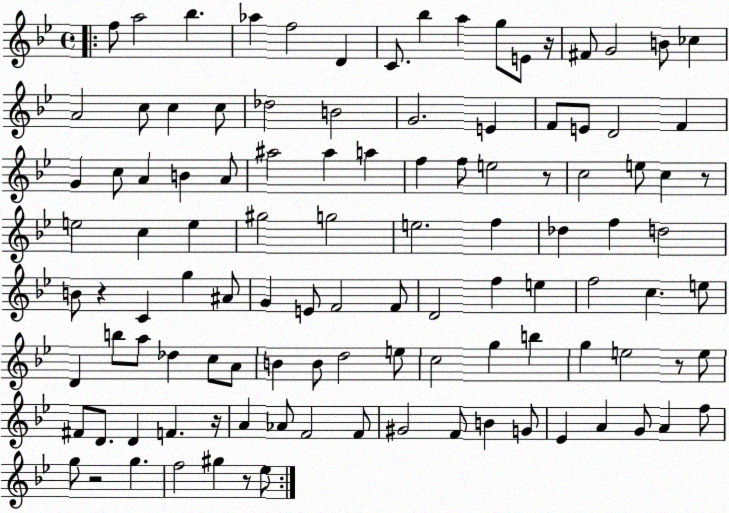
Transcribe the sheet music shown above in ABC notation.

X:1
T:
M:C
L:1/8
K:Bb
|: f a4 b3 | _a2 f4 D2 | C3/2 b2 a2 g =E z/2 | ^F G4 =B _c2 |
A4 c c2 c | _d4 =B4 | G6 =E2 | F =E D4 F2 |
G2 c A2 =B2 A | ^a4 ^a2 =a2 | f2 f =e4 z | c4 =e c2 z |
=e4 c2 =e2 | ^g4 =g4 | =e6 f2 | _d2 f2 =d4 |
=B z2 C2 g2 ^A | G2 =E F4 F | D4 f2 =e2 | f4 c3 =e |
D2 =b a _d2 c A | =B2 =B d4 =e | c4 g2 =b2 | g2 =e4 z =e |
^F D3/2 D2 =F3 z/2 | A2 _A F4 F | ^G4 F =B2 =G | E2 A2 G A2 f |
g z4 g3 | f4 ^g2 z e :|